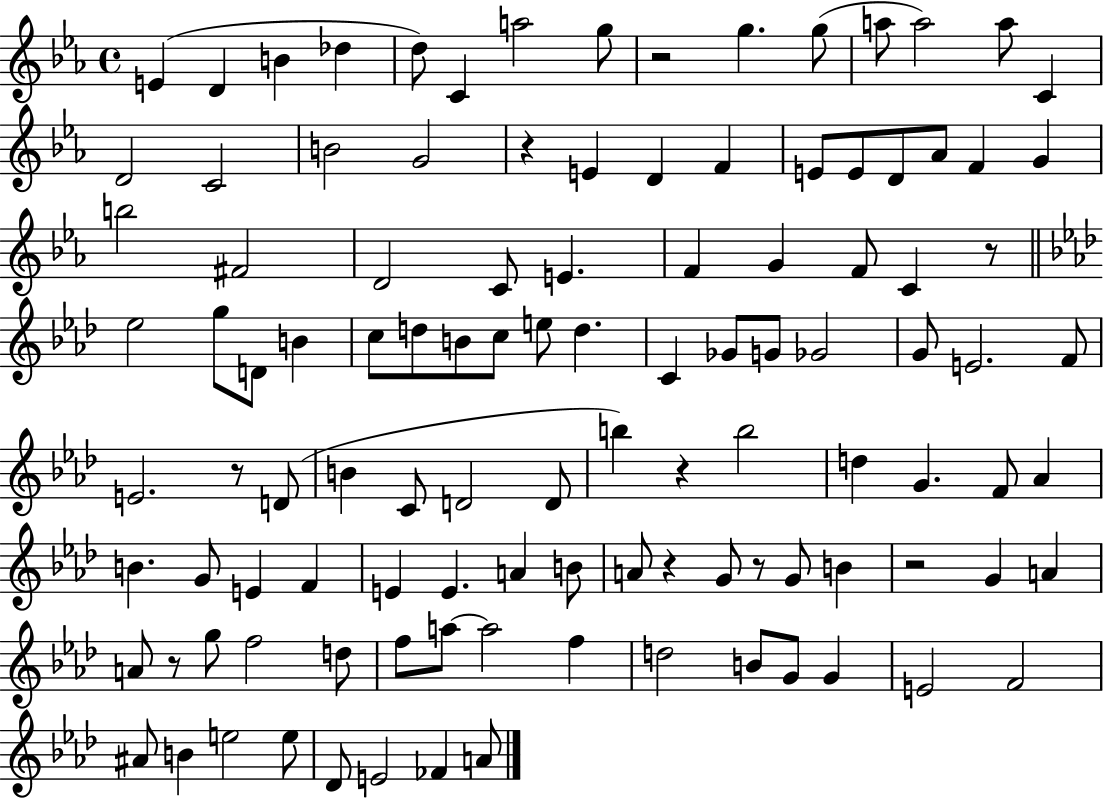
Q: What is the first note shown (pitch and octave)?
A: E4